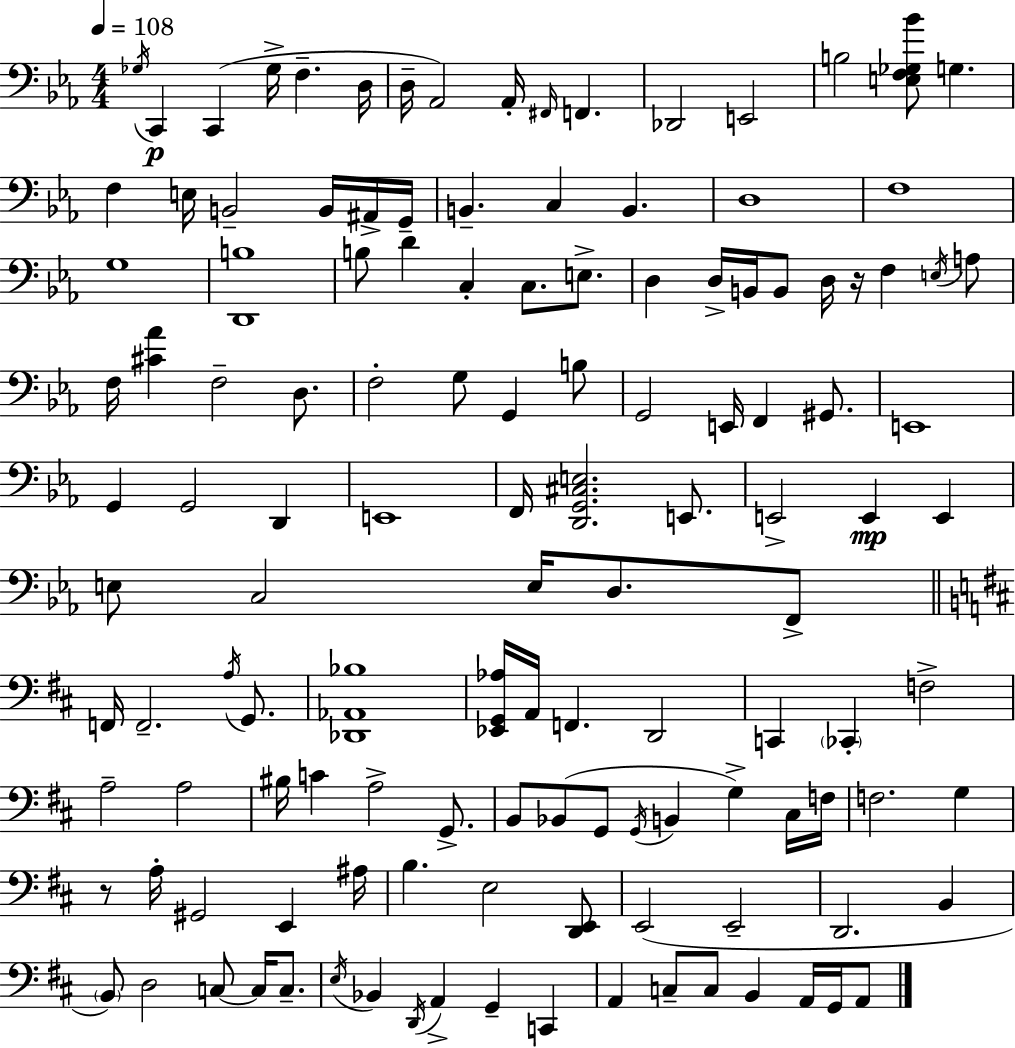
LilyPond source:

{
  \clef bass
  \numericTimeSignature
  \time 4/4
  \key c \minor
  \tempo 4 = 108
  \acciaccatura { ges16 }\p c,4 c,4( ges16-> f4.-- d16 | d16-- aes,2) aes,16-. \grace { fis,16 } f,4. | des,2 e,2 | b2 <e f ges bes'>8 g4. | \break f4 e16 b,2-- b,16 ais,16-> g,16-- | b,4.-- c4 b,4. | d1 | f1 | \break g1 | <d, b>1 | b8 d'4 c4-. c8. e8.-> | d4 d16-> b,16 b,8 d16 r16 f4 \acciaccatura { e16 } a8 | \break f16 <cis' aes'>4 f2-- d8. | f2-. g8 g,4 b8 | g,2 e,16 f,4 gis,8. | e,1 | \break g,4 g,2 d,4 | e,1 | f,16 <d, g, cis e>2. e,8. | e,2-> e,4\mp e,4 | \break e8 c2 e16 d8. f,8-> | \bar "||" \break \key b \minor f,16 f,2.-- \acciaccatura { a16 } g,8. | <des, aes, bes>1 | <ees, g, aes>16 a,16 f,4. d,2 | c,4 \parenthesize ces,4-. f2-> | \break a2-- a2 | bis16 c'4 a2-> g,8.-> | b,8 bes,8( g,8 \acciaccatura { g,16 } b,4 g4->) cis16 f16 | f2. g4 | \break r8 a16-. gis,2 e,4 ais16 | b4. e2 <d, e,>8 | e,2( e,2-- | d,2. b,4 | \break \parenthesize b,8) d2 c8~ c16 c8.-- | \acciaccatura { e16 } bes,4 \acciaccatura { d,16 } a,4-> g,4-- c,4 | a,4 c8-- c8 b,4 a,16 g,16 a,8 | \bar "|."
}